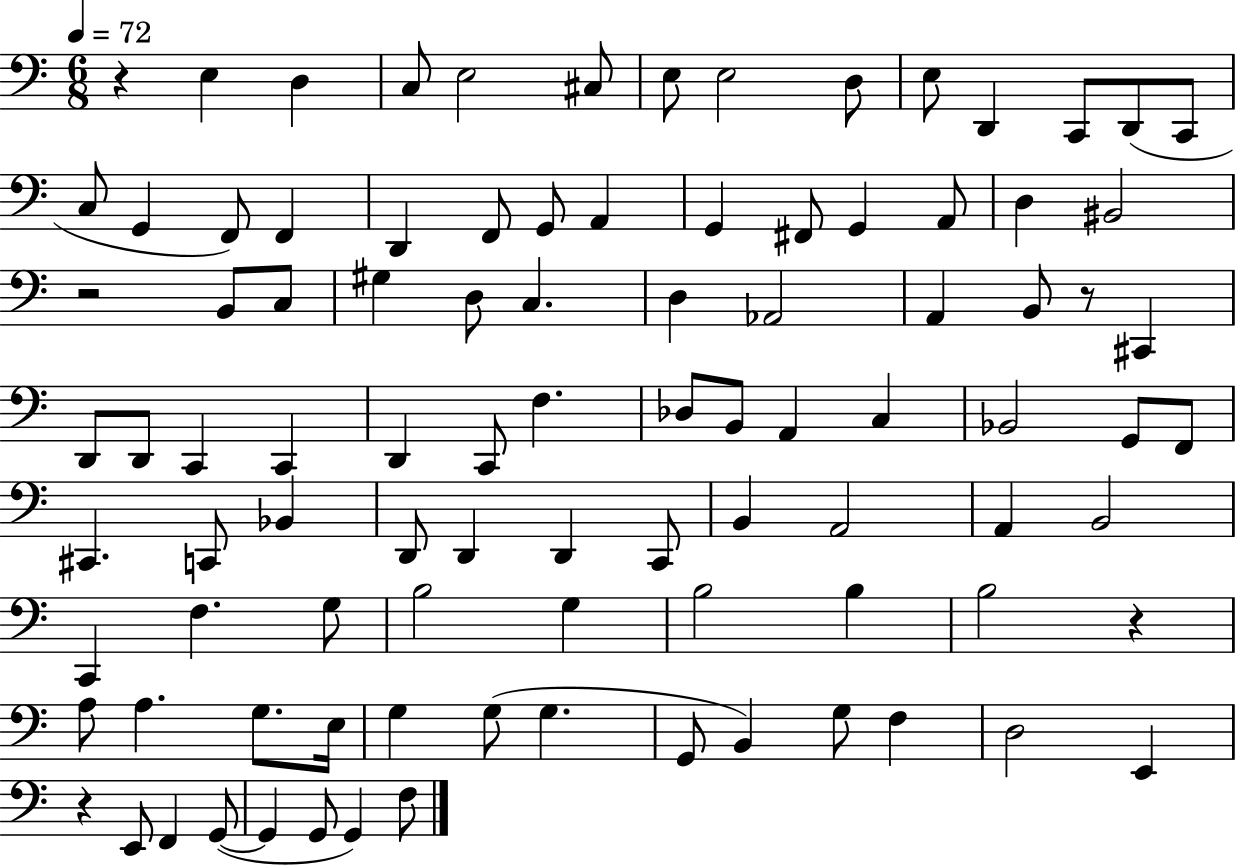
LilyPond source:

{
  \clef bass
  \numericTimeSignature
  \time 6/8
  \key c \major
  \tempo 4 = 72
  r4 e4 d4 | c8 e2 cis8 | e8 e2 d8 | e8 d,4 c,8 d,8( c,8 | \break c8 g,4 f,8) f,4 | d,4 f,8 g,8 a,4 | g,4 fis,8 g,4 a,8 | d4 bis,2 | \break r2 b,8 c8 | gis4 d8 c4. | d4 aes,2 | a,4 b,8 r8 cis,4 | \break d,8 d,8 c,4 c,4 | d,4 c,8 f4. | des8 b,8 a,4 c4 | bes,2 g,8 f,8 | \break cis,4. c,8 bes,4 | d,8 d,4 d,4 c,8 | b,4 a,2 | a,4 b,2 | \break c,4 f4. g8 | b2 g4 | b2 b4 | b2 r4 | \break a8 a4. g8. e16 | g4 g8( g4. | g,8 b,4) g8 f4 | d2 e,4 | \break r4 e,8 f,4 g,8~( | g,4 g,8 g,4) f8 | \bar "|."
}